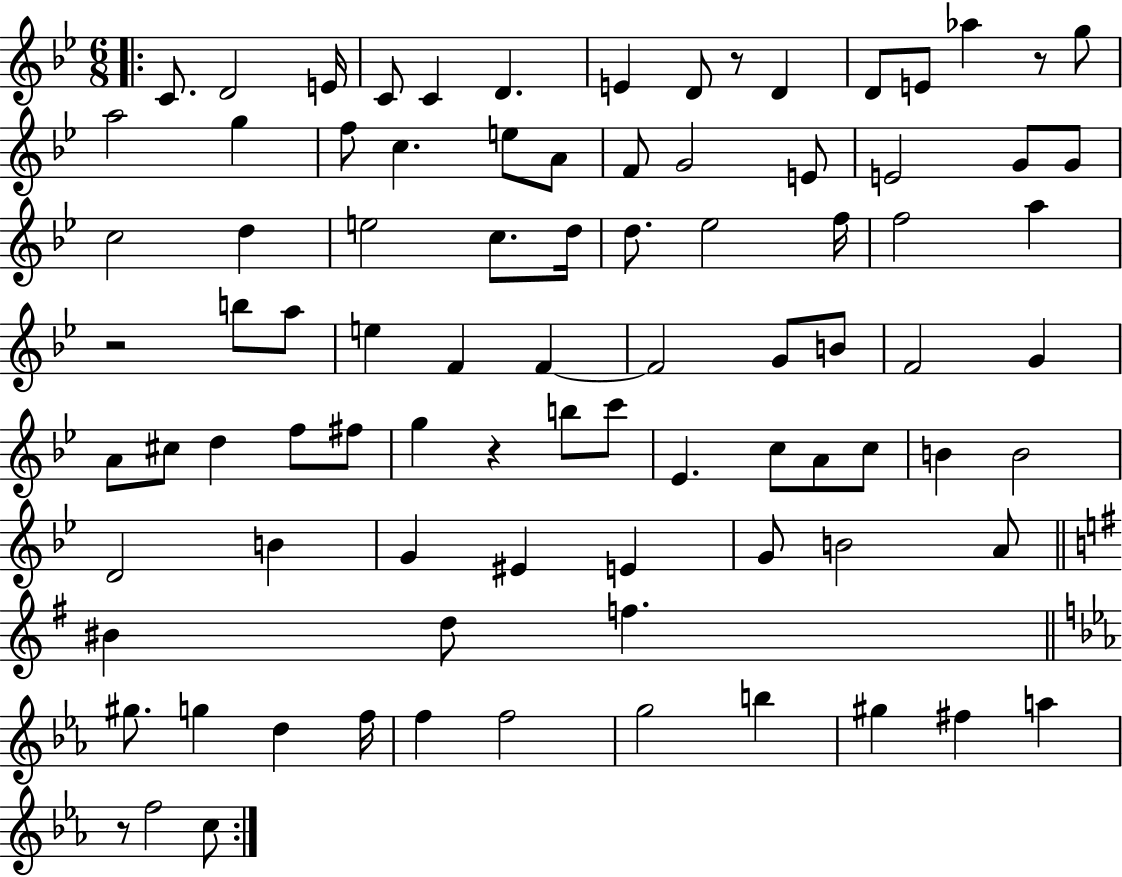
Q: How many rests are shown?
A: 5